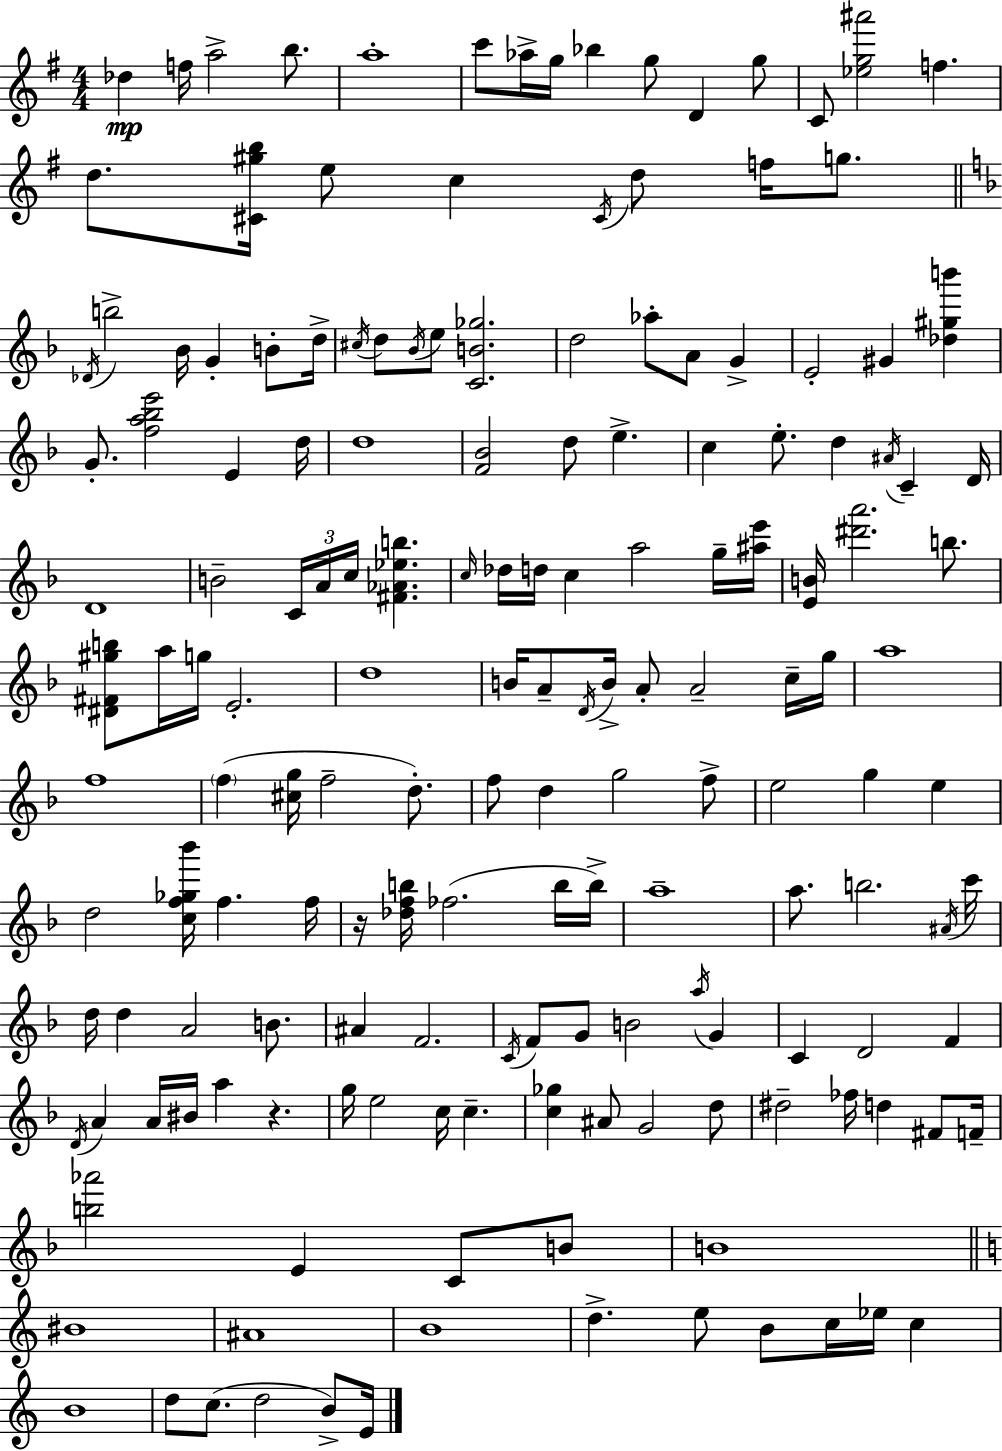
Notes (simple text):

Db5/q F5/s A5/h B5/e. A5/w C6/e Ab5/s G5/s Bb5/q G5/e D4/q G5/e C4/e [Eb5,G5,A#6]/h F5/q. D5/e. [C#4,G#5,B5]/s E5/e C5/q {C#4/s} D5/e F5/s G5/e. {Db4/s} B5/h Bb4/s G4/q B4/e D5/s {C#5/s} D5/e {Bb4/s} E5/e [C4,B4,Gb5]/h. D5/h Ab5/e A4/e G4/q E4/h G#4/q [Db5,G#5,B6]/q G4/e. [F5,A5,Bb5,E6]/h E4/q D5/s D5/w [F4,Bb4]/h D5/e E5/q. C5/q E5/e. D5/q {A#4/s} C4/q D4/s D4/w B4/h 3(C4/s A4/s C5/s) [F#4,Ab4,Eb5,B5]/q. {C5/s} Db5/s D5/s C5/q A5/h G5/s [A#5,E6]/s [E4,B4]/s [D#6,A6]/h. B5/e. [D#4,F#4,G#5,B5]/e A5/s G5/s E4/h. D5/w B4/s A4/e {D4/s} B4/s A4/e A4/h C5/s G5/s A5/w F5/w F5/q [C#5,G5]/s F5/h D5/e. F5/e D5/q G5/h F5/e E5/h G5/q E5/q D5/h [C5,F5,Gb5,Bb6]/s F5/q. F5/s R/s [Db5,F5,B5]/s Fb5/h. B5/s B5/s A5/w A5/e. B5/h. {A#4/s} C6/s D5/s D5/q A4/h B4/e. A#4/q F4/h. {C4/s} F4/e G4/e B4/h {A5/s} G4/q C4/q D4/h F4/q {D4/s} A4/q A4/s B#4/s A5/q R/q. G5/s E5/h C5/s C5/q. [C5,Gb5]/q A#4/e G4/h D5/e D#5/h Fb5/s D5/q F#4/e F4/s [B5,Ab6]/h E4/q C4/e B4/e B4/w B#4/w A#4/w B4/w D5/q. E5/e B4/e C5/s Eb5/s C5/q B4/w D5/e C5/e. D5/h B4/e E4/s